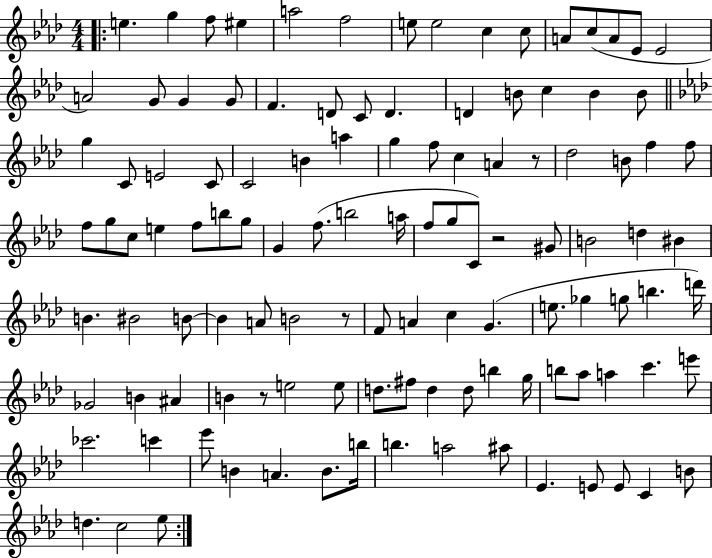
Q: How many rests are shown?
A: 4